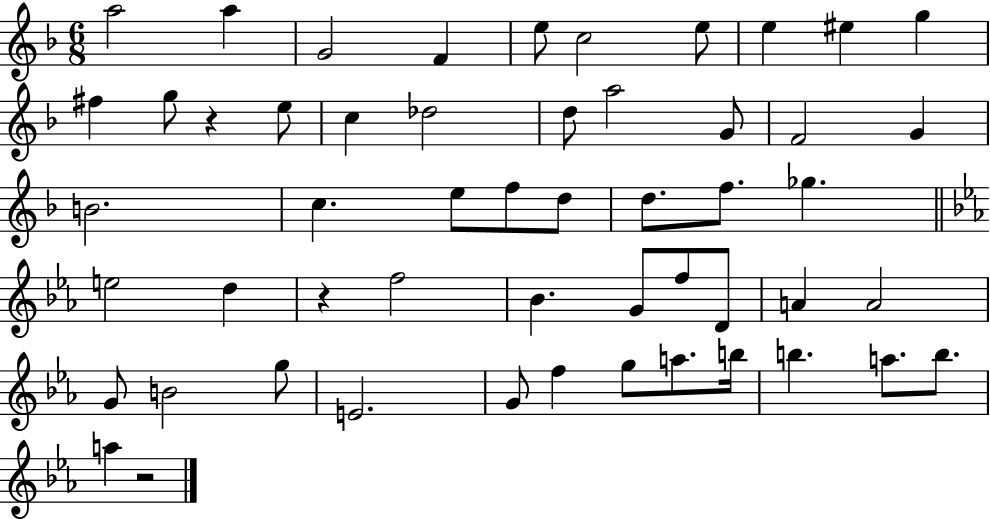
{
  \clef treble
  \numericTimeSignature
  \time 6/8
  \key f \major
  a''2 a''4 | g'2 f'4 | e''8 c''2 e''8 | e''4 eis''4 g''4 | \break fis''4 g''8 r4 e''8 | c''4 des''2 | d''8 a''2 g'8 | f'2 g'4 | \break b'2. | c''4. e''8 f''8 d''8 | d''8. f''8. ges''4. | \bar "||" \break \key c \minor e''2 d''4 | r4 f''2 | bes'4. g'8 f''8 d'8 | a'4 a'2 | \break g'8 b'2 g''8 | e'2. | g'8 f''4 g''8 a''8. b''16 | b''4. a''8. b''8. | \break a''4 r2 | \bar "|."
}